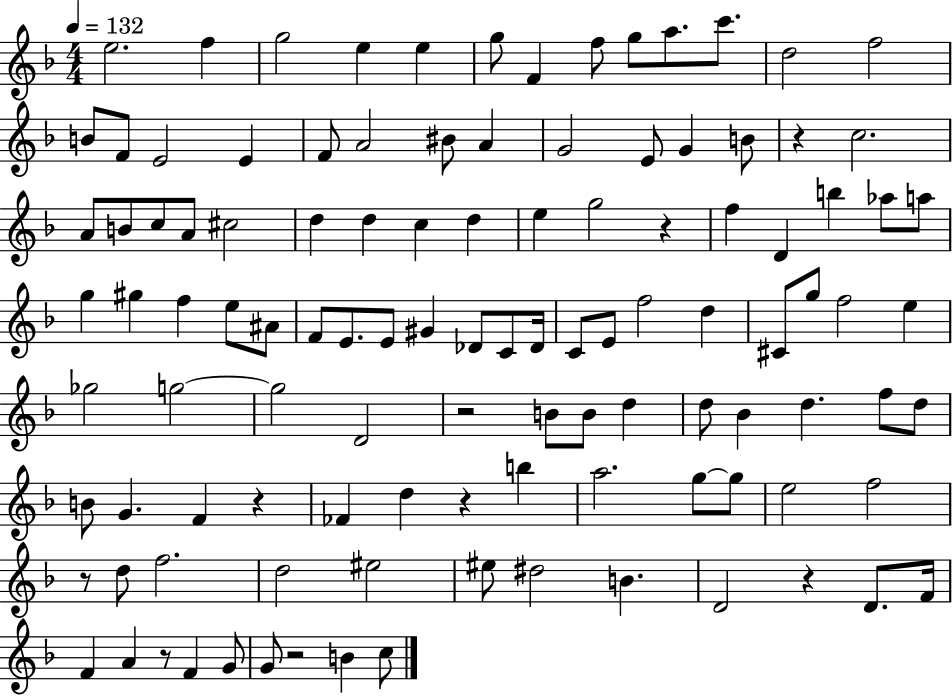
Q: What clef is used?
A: treble